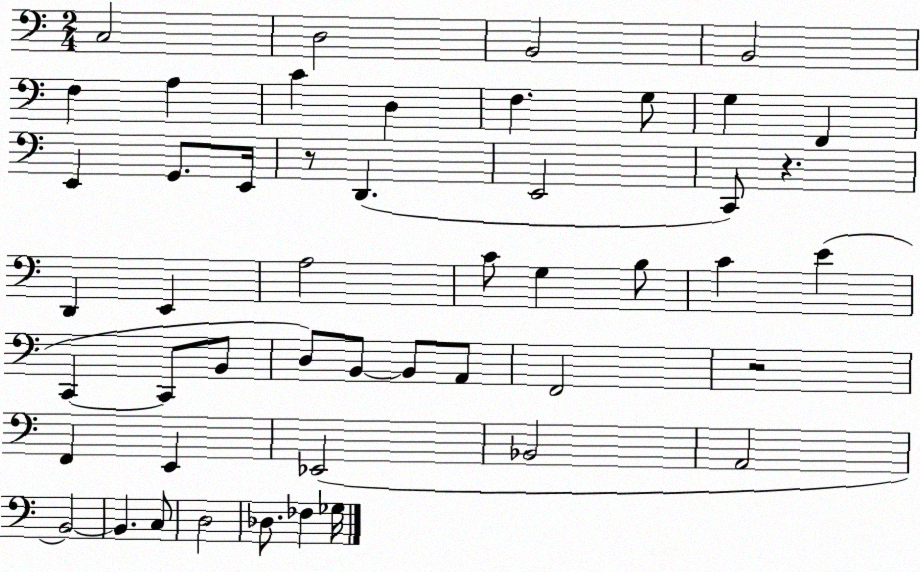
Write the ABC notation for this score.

X:1
T:
M:2/4
L:1/8
K:C clef=bass
C,4 | D,4 | B,,4 | B,,4 |
F,2 A,2 | C2 D,2 | F,3 G, | G,2 F,,2 |
E,,2 G,,3/2 E,,/2 | z (D,,3 | E,,4 | C,,) z3 |
D,,2 E,,2 | A,4 | C G,2 B, | C2 (E2 |
C,,2- C,, B,, | D,) B,,- B,, A,, | F,,4 | z4 |
F,,2 E,,2 | (_E,,4 | _B,,4 | A,,4 |
B,,4-) | B,,3 C, | D,4 | _D,3/2 _F,2 _G,/2 |]